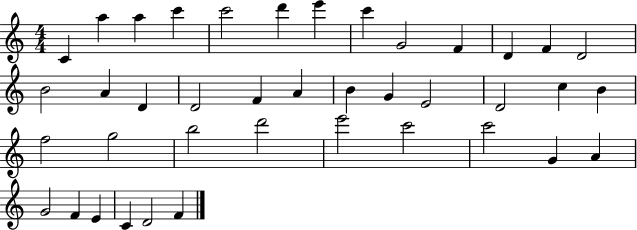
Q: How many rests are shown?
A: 0